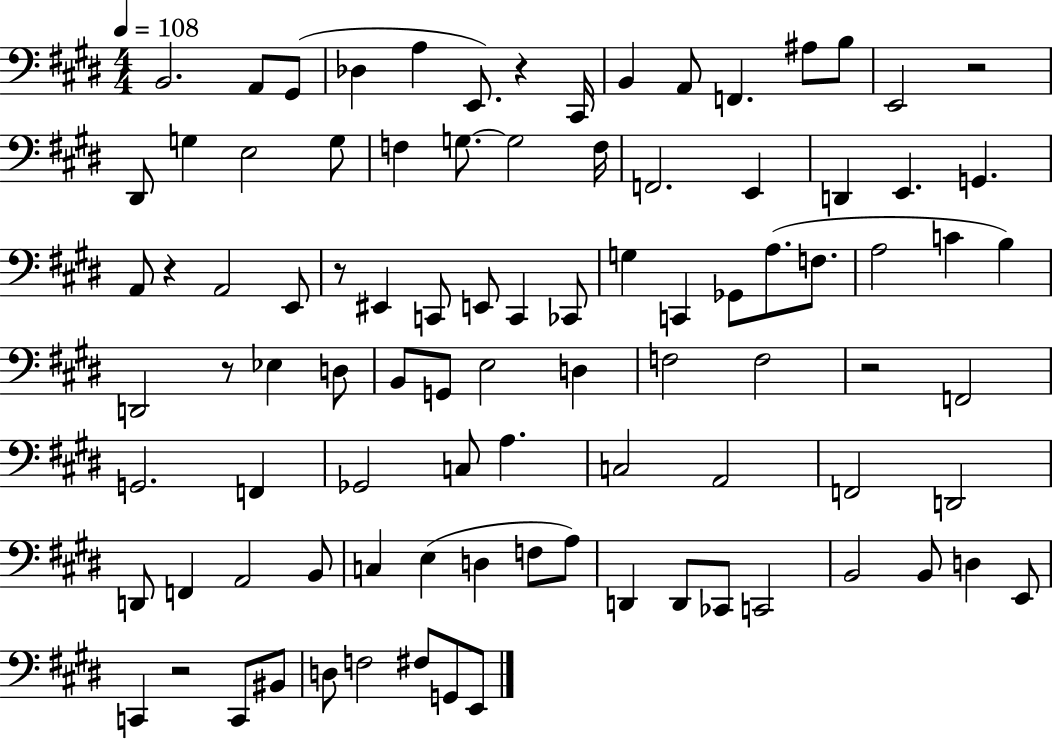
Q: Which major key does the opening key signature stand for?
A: E major